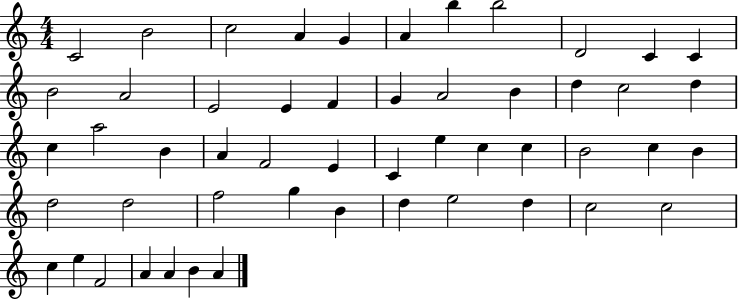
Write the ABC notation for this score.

X:1
T:
M:4/4
L:1/8
K:C
C4 B4 | c4 A2 G2 | A2 b2 b4 | D4 C2 C2 |
B4 A4 | E4 E2 F2 | G2 A4 B2 | d2 c4 d2 |
c2 a4 B2 | A2 F4 E2 | C2 e2 c2 c2 | B4 c2 B2 |
d4 d4 | f4 g2 B2 | d2 e4 d2 | c4 c4 |
c2 e2 F4 | A2 A2 B2 A2 |]